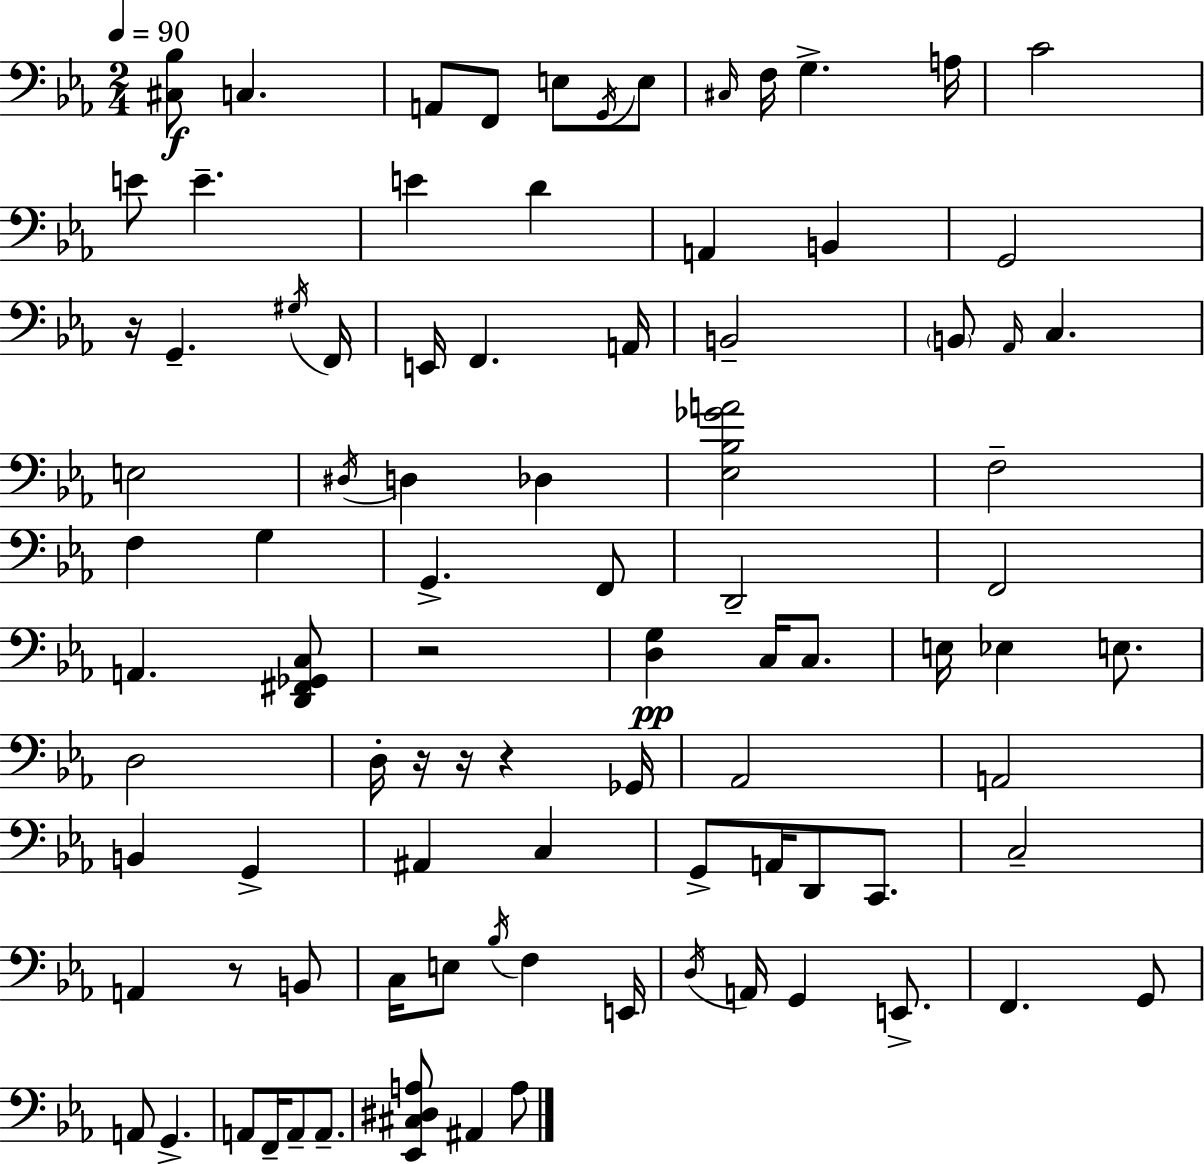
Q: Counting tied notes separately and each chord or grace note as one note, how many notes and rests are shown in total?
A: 91